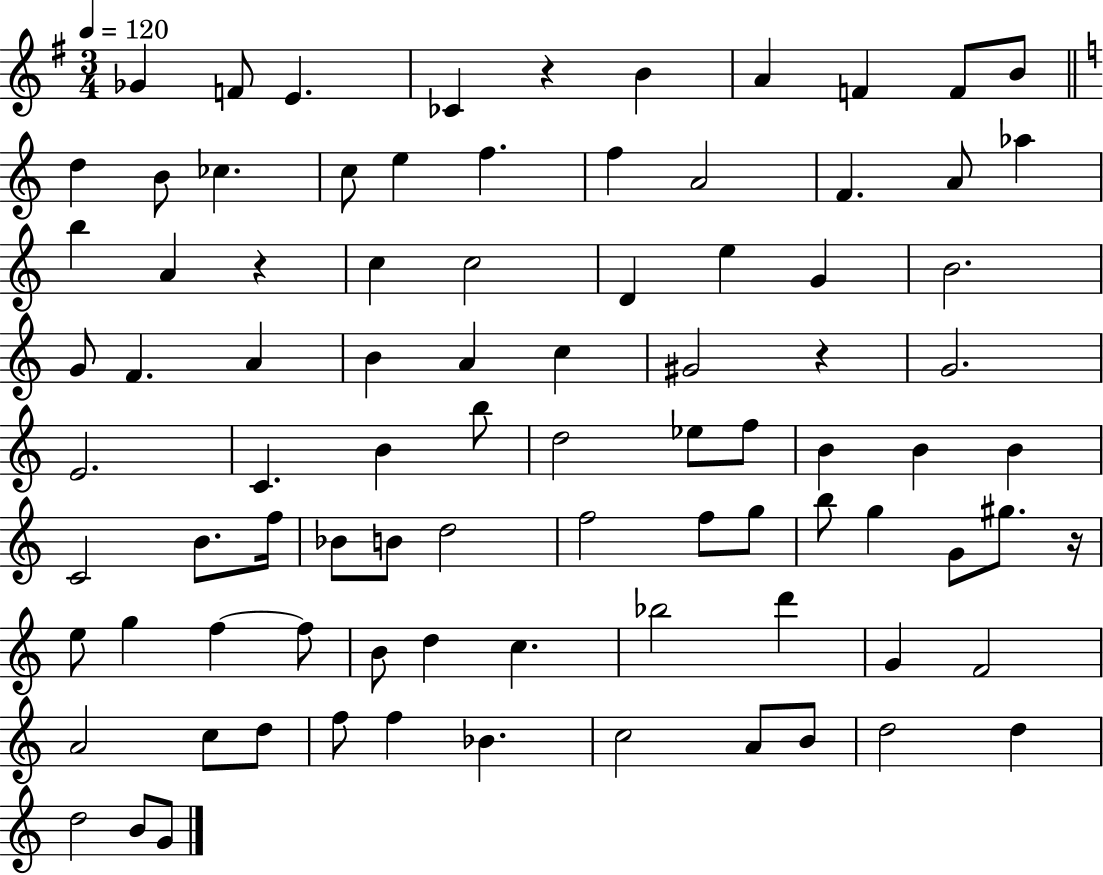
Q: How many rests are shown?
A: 4